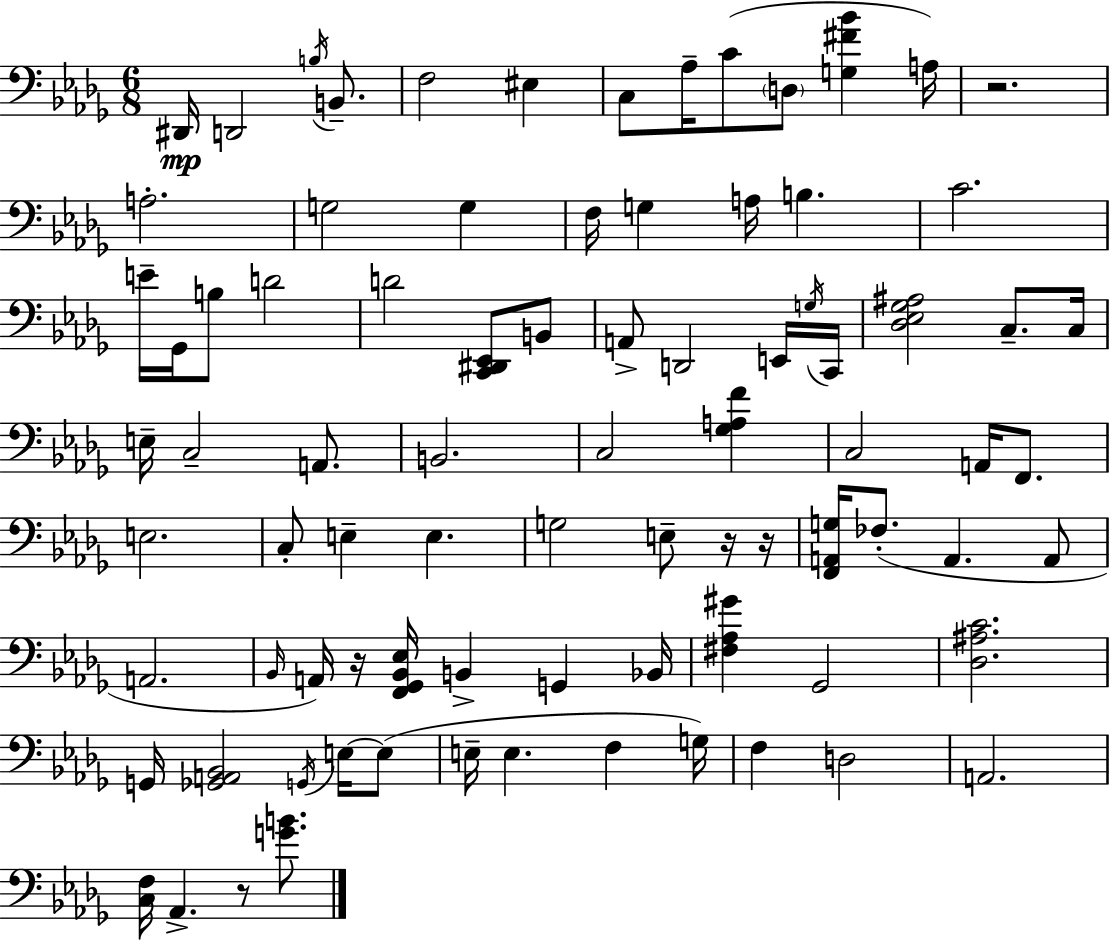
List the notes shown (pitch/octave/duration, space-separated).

D#2/s D2/h {B3/s} B2/e. F3/h E#3/q C3/e Ab3/s C4/e D3/e [G3,F#4,Bb4]/q A3/s R/h. A3/h. G3/h G3/q F3/s G3/q A3/s B3/q. C4/h. E4/s Gb2/s B3/e D4/h D4/h [C2,D#2,Eb2]/e B2/e A2/e D2/h E2/s {G3/s} C2/s [Db3,Eb3,Gb3,A#3]/h C3/e. C3/s E3/s C3/h A2/e. B2/h. C3/h [Gb3,A3,F4]/q C3/h A2/s F2/e. E3/h. C3/e E3/q E3/q. G3/h E3/e R/s R/s [F2,A2,G3]/s Fb3/e. A2/q. A2/e A2/h. {Bb2/s} A2/s R/s [F2,Gb2,Bb2,Eb3]/s B2/q G2/q Bb2/s [F#3,Ab3,G#4]/q Gb2/h [Db3,A#3,C4]/h. G2/s [Gb2,A2,Bb2]/h {G2/s} E3/s E3/e E3/s E3/q. F3/q G3/s F3/q D3/h A2/h. [C3,F3]/s Ab2/q. R/e [G4,B4]/e.